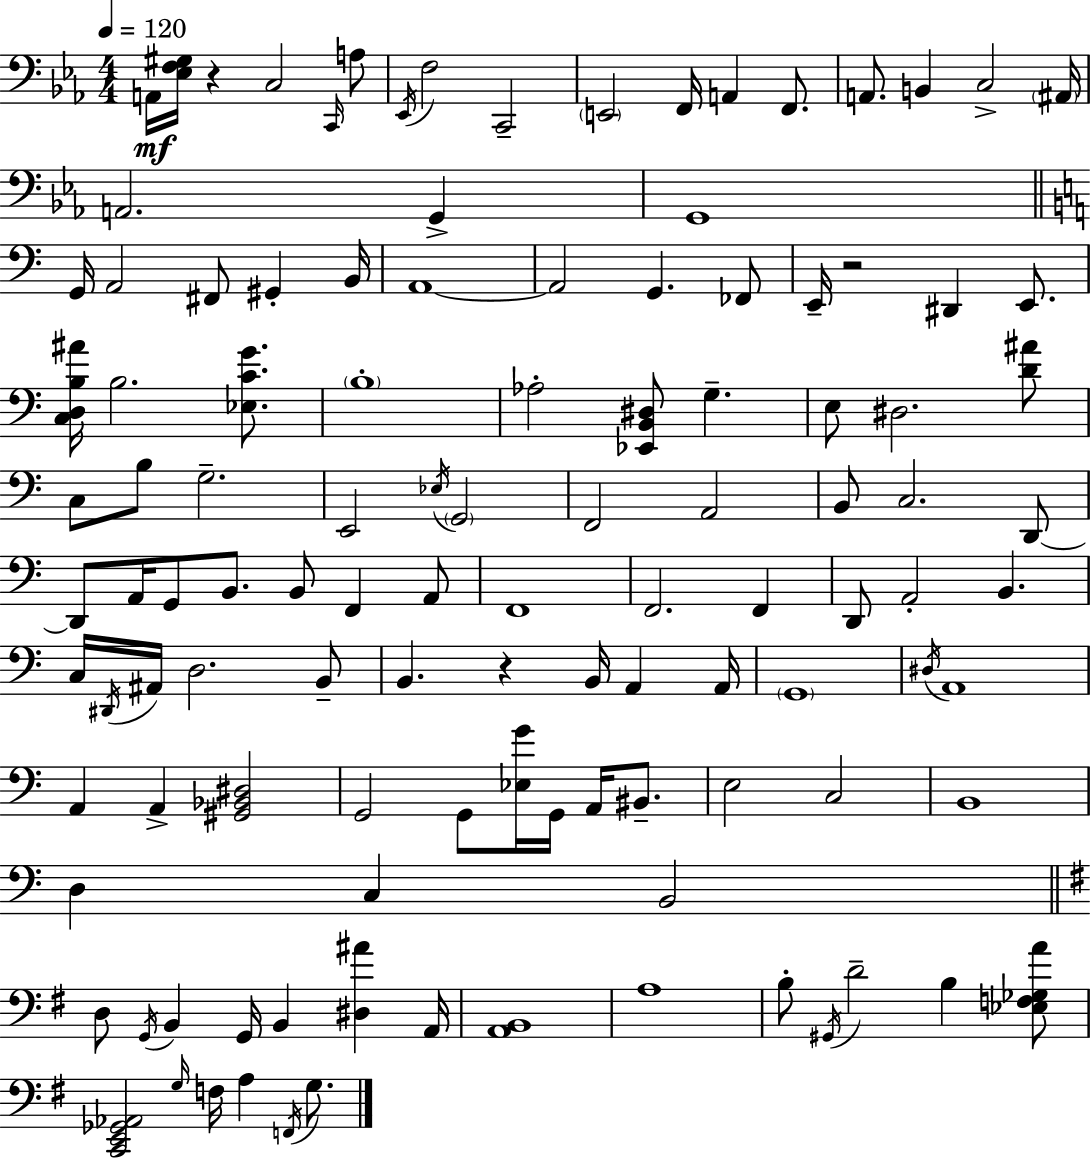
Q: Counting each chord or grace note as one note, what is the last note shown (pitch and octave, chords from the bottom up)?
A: G3